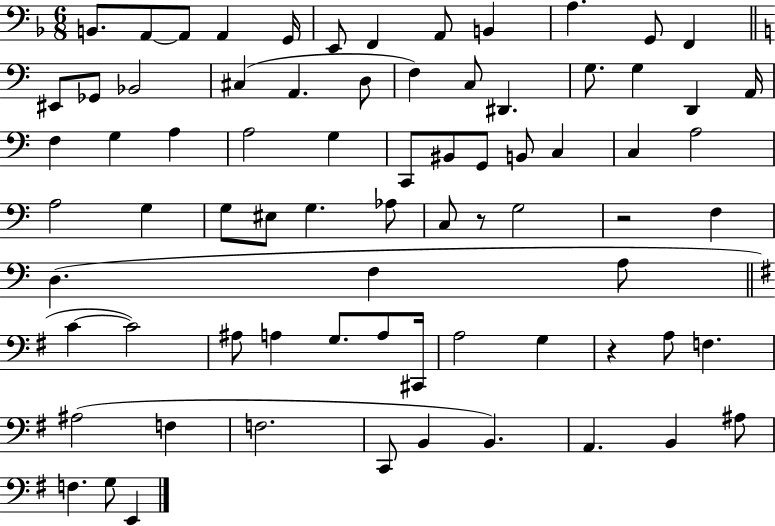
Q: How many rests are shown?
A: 3